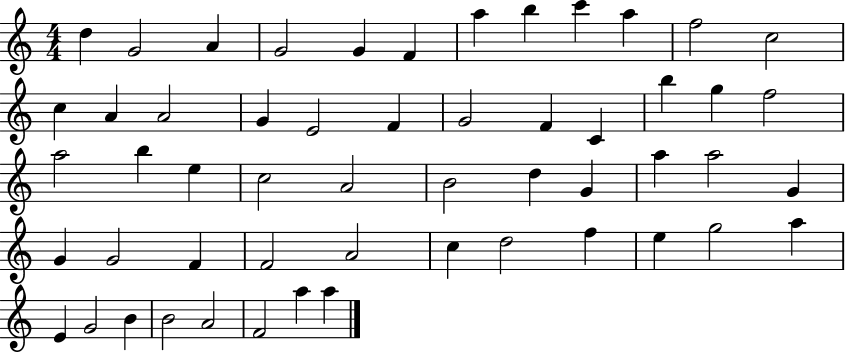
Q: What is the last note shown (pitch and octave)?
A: A5